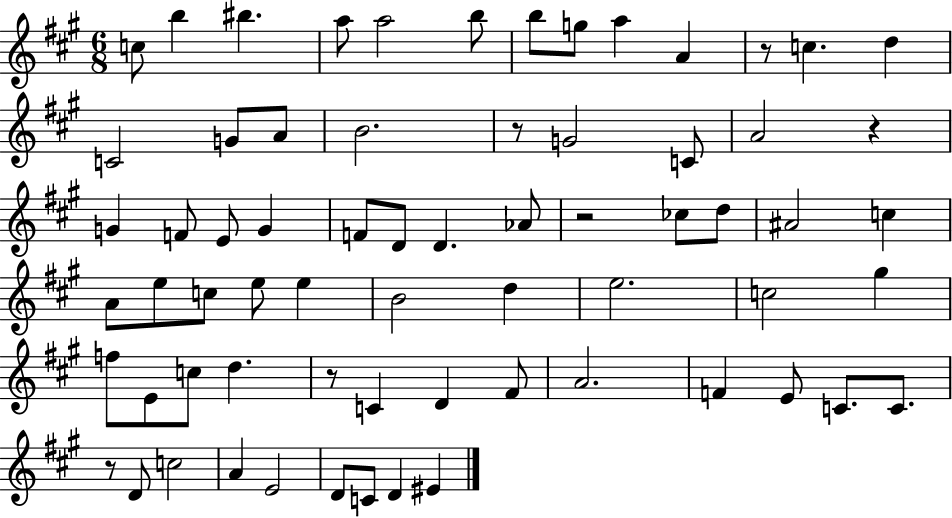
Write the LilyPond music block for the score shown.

{
  \clef treble
  \numericTimeSignature
  \time 6/8
  \key a \major
  c''8 b''4 bis''4. | a''8 a''2 b''8 | b''8 g''8 a''4 a'4 | r8 c''4. d''4 | \break c'2 g'8 a'8 | b'2. | r8 g'2 c'8 | a'2 r4 | \break g'4 f'8 e'8 g'4 | f'8 d'8 d'4. aes'8 | r2 ces''8 d''8 | ais'2 c''4 | \break a'8 e''8 c''8 e''8 e''4 | b'2 d''4 | e''2. | c''2 gis''4 | \break f''8 e'8 c''8 d''4. | r8 c'4 d'4 fis'8 | a'2. | f'4 e'8 c'8. c'8. | \break r8 d'8 c''2 | a'4 e'2 | d'8 c'8 d'4 eis'4 | \bar "|."
}